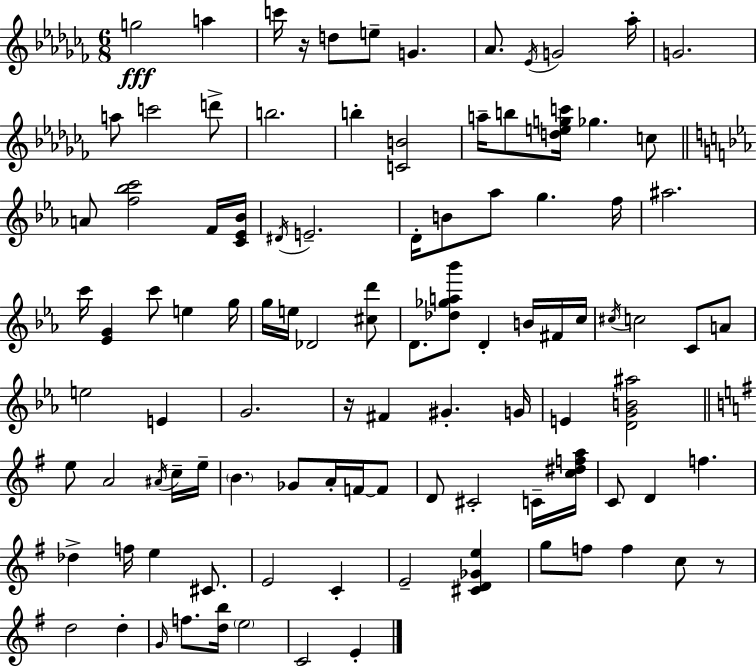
X:1
T:
M:6/8
L:1/8
K:Abm
!fff!=g4 =a2 | =c'/2 z/2 =d !tenuto!=e =G3 | A3/2 {/E/2} =G4 .a/2 | =G6 |
=a =c'4 !accent!=d' | =b6 | .=b2 [=C=B]4 | !tenuto!=a/2 =b [=d=e=g=c']/2 _g3 =c ||
K:Eb
=A [fbc']4 F/2 [CEB]/2 | {/^D/2} !tenuto!=E6 | .D/2 =B a g3 f/2 | ^a6 |
c'/2 [EG]2 c' =e2 g/2 | g/2 =e/2 _D4 [^c=d'] | D3/2 [_d_g=ab'] .=D2 =B/2 ^F/2 c/2 | {/^c/2} =c4 =C =A |
=e4 =E2 | G6 | z/2 ^F2 .^G3 =G/2 | =E2 [DG=B^a]4 ||
K:Em
e A4 {/^A/2} !tenuto!c/2 !tenuto!e/2 | B3 _G .A/2 =F/2- =F | D .^C4 !tenuto!=C/2 [=c^d=fa]/2 | C D2 =f3 |
!accent!_d2 =f/2 e2 ^C3/2 | E4 .C2 | !tenuto!E4 [^CD_Ge]2 | g =f =f2 c z |
d4 .d2 | {G/2} =f3/2 [db]/2 e4 | C4 .E2 |]